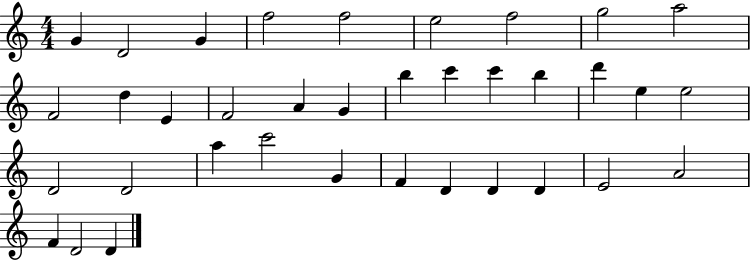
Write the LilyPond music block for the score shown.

{
  \clef treble
  \numericTimeSignature
  \time 4/4
  \key c \major
  g'4 d'2 g'4 | f''2 f''2 | e''2 f''2 | g''2 a''2 | \break f'2 d''4 e'4 | f'2 a'4 g'4 | b''4 c'''4 c'''4 b''4 | d'''4 e''4 e''2 | \break d'2 d'2 | a''4 c'''2 g'4 | f'4 d'4 d'4 d'4 | e'2 a'2 | \break f'4 d'2 d'4 | \bar "|."
}